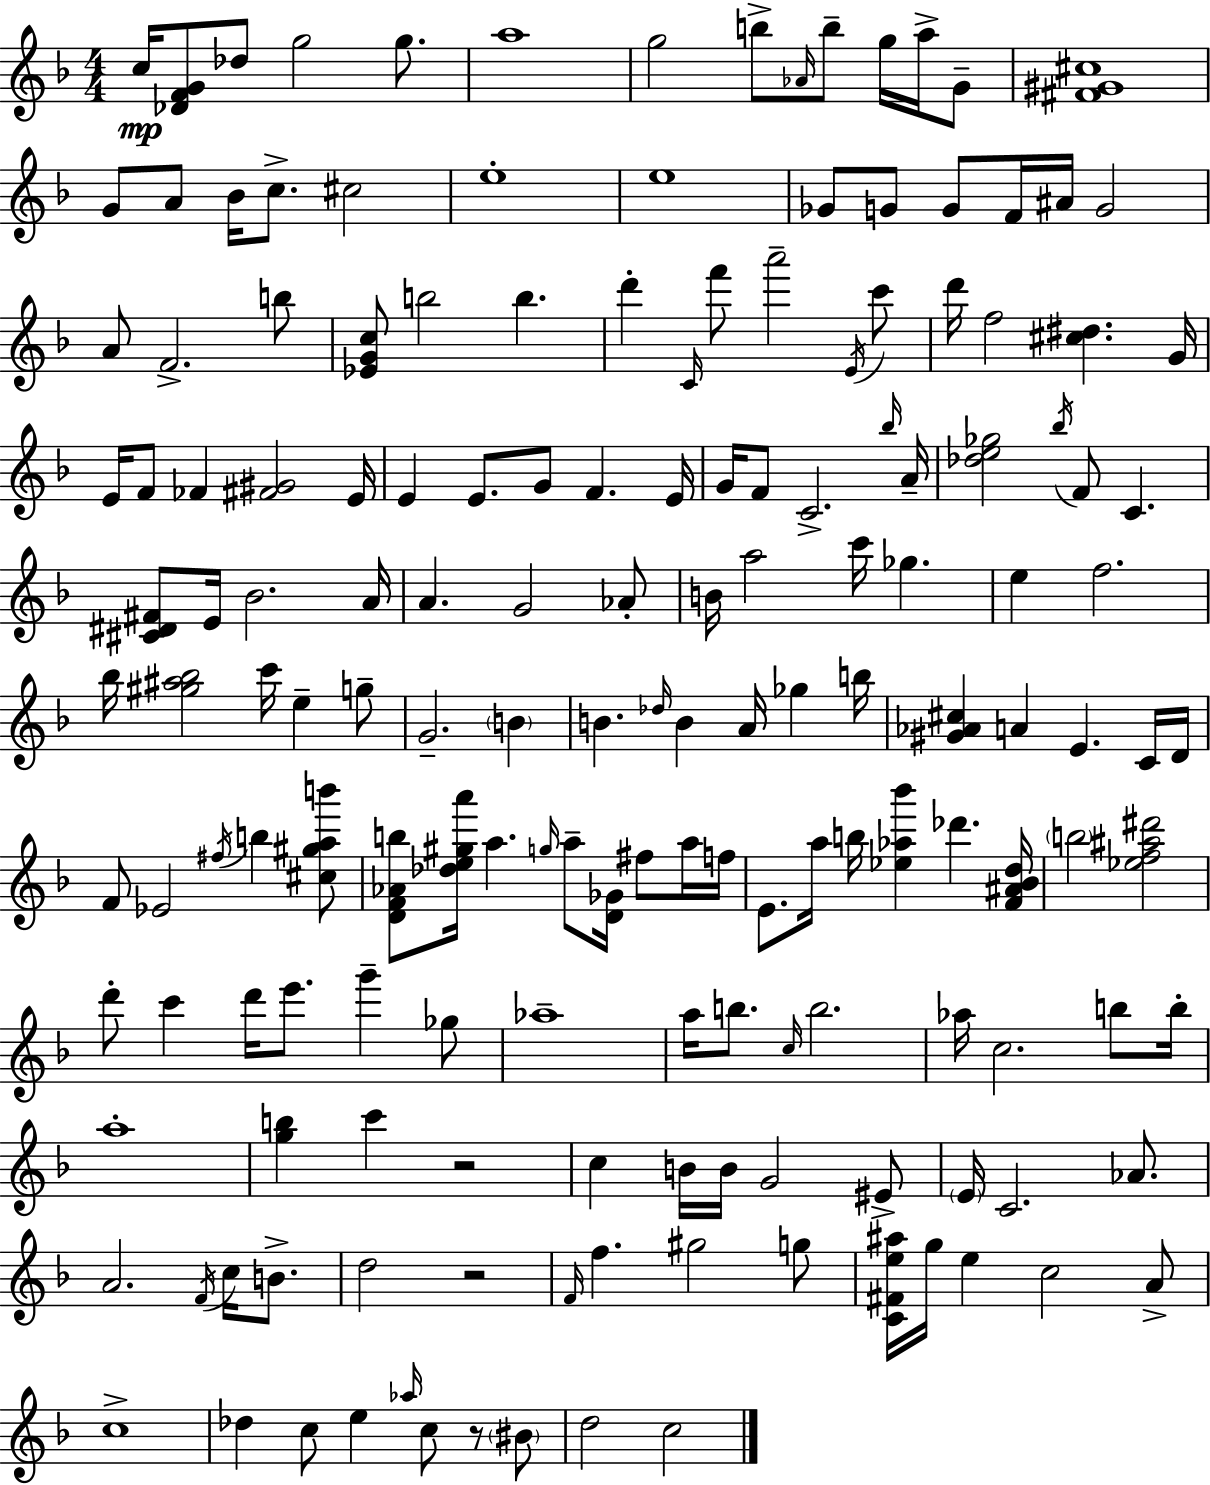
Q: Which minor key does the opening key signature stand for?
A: D minor